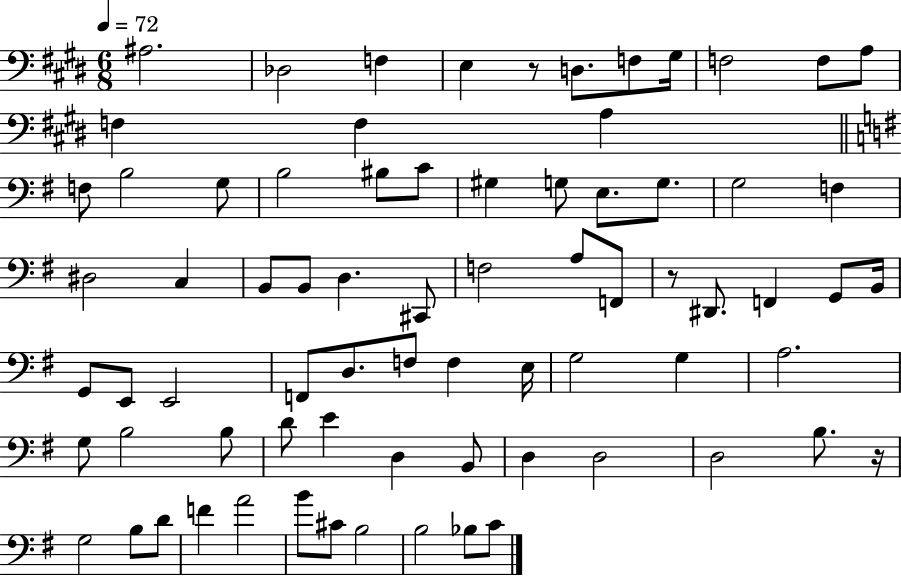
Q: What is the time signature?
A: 6/8